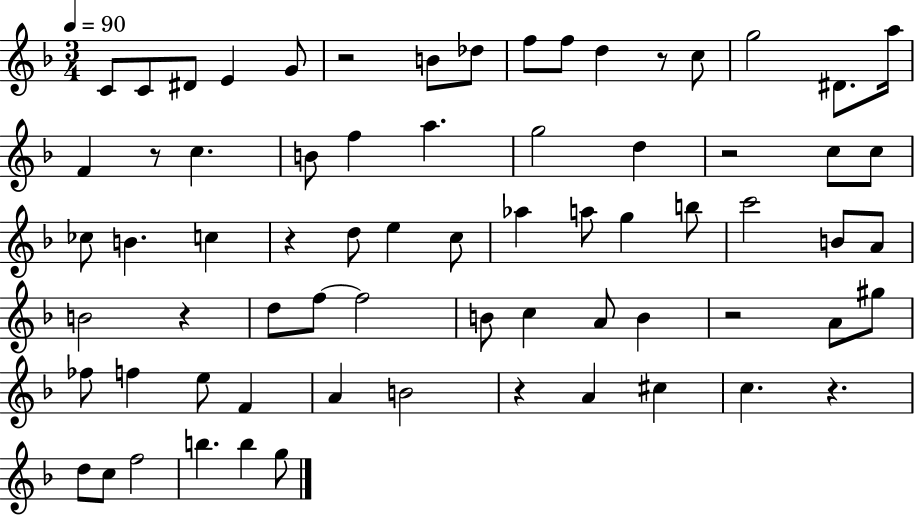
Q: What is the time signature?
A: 3/4